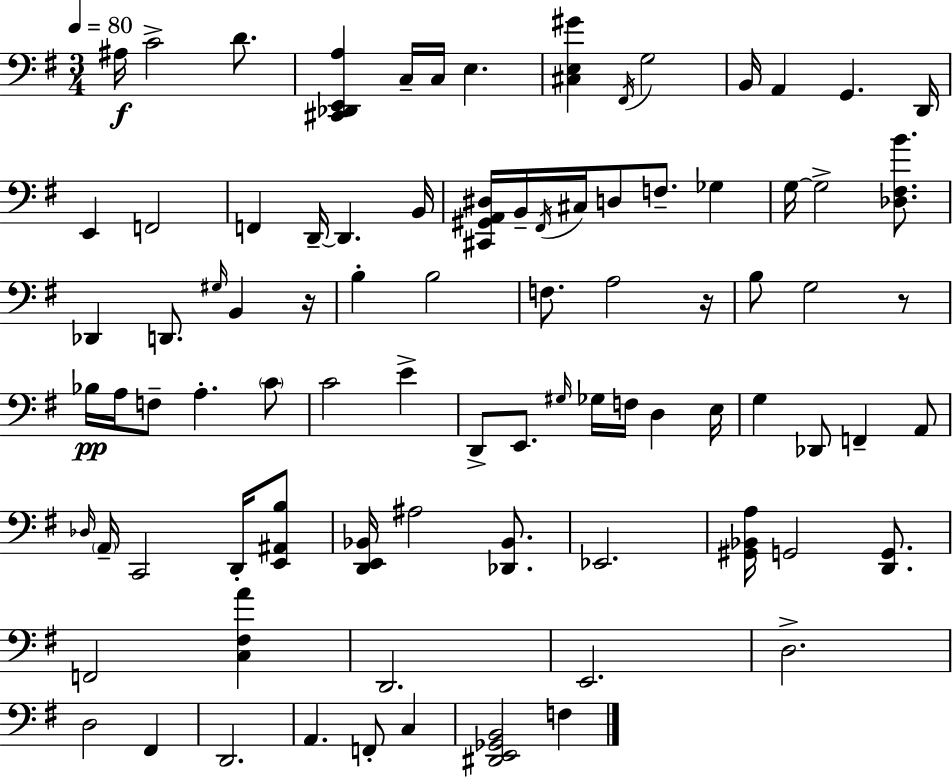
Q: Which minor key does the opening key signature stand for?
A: E minor